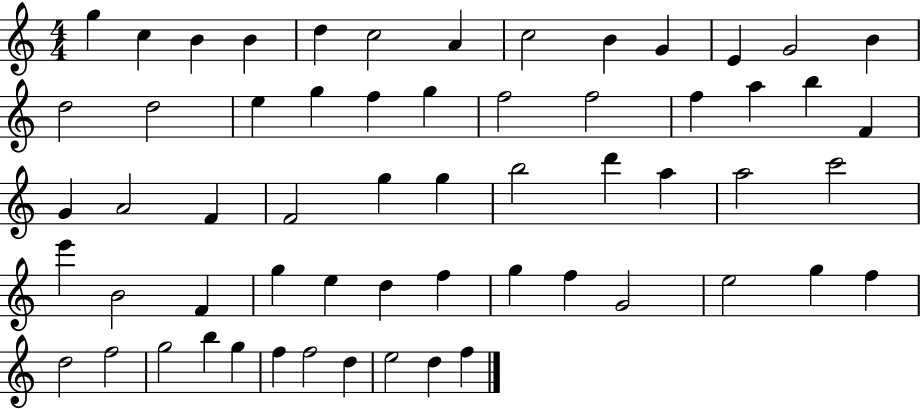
G5/q C5/q B4/q B4/q D5/q C5/h A4/q C5/h B4/q G4/q E4/q G4/h B4/q D5/h D5/h E5/q G5/q F5/q G5/q F5/h F5/h F5/q A5/q B5/q F4/q G4/q A4/h F4/q F4/h G5/q G5/q B5/h D6/q A5/q A5/h C6/h E6/q B4/h F4/q G5/q E5/q D5/q F5/q G5/q F5/q G4/h E5/h G5/q F5/q D5/h F5/h G5/h B5/q G5/q F5/q F5/h D5/q E5/h D5/q F5/q